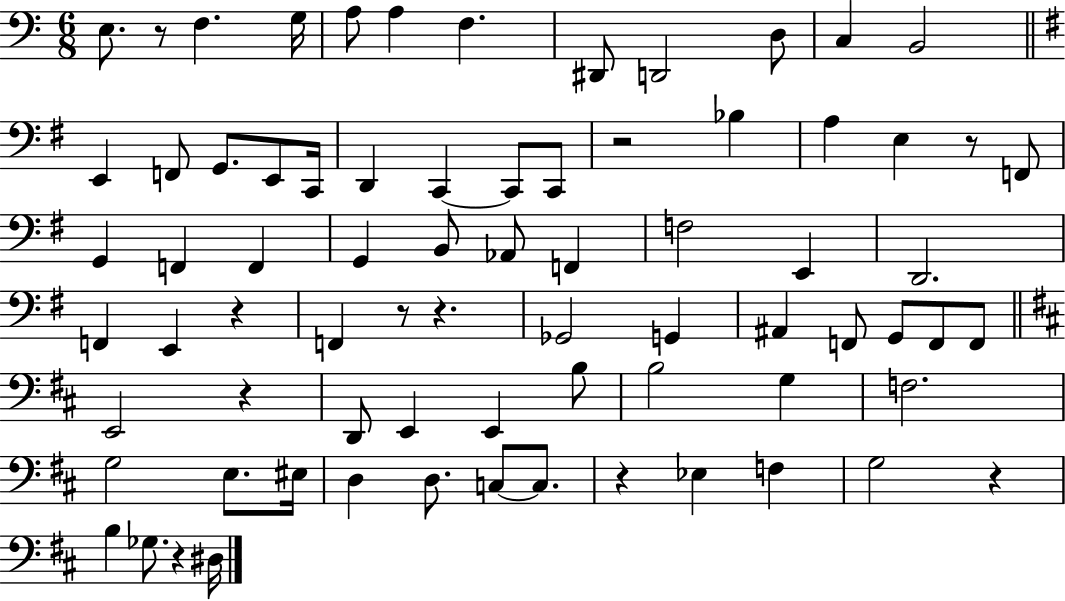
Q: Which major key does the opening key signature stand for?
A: C major